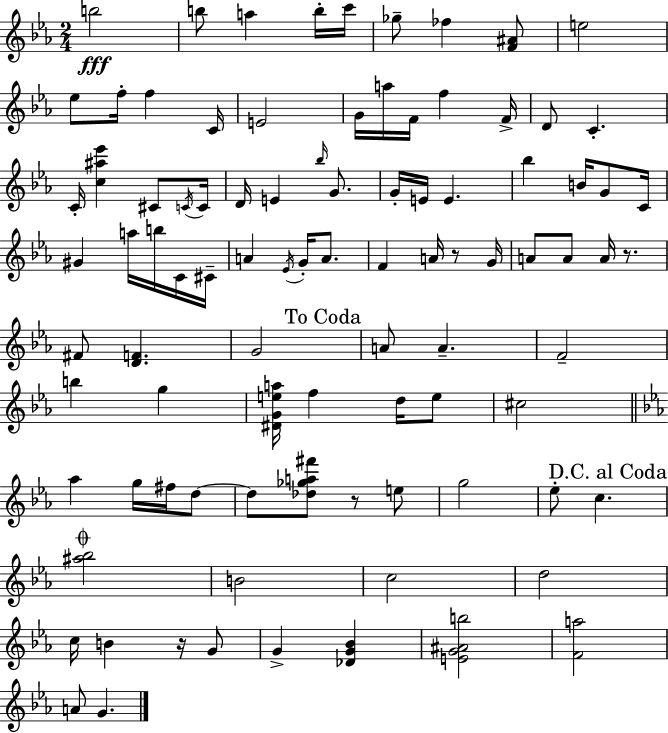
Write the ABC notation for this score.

X:1
T:
M:2/4
L:1/8
K:Eb
!fff!=b4 | =b =a2 .=b/2 c'/2 | !tenuto!_g _f2 [=F^A] | =e4 |
e .f/2 f2 C/2 | =E4 | G/2 =a/2 F/2 f2 !accent!F/2 | D .C3 |
.C/2 [c^ae']2 ^C {/=C/2} =C/2 | D/2 =E2 {b/2} G3/2 | .G/2 =E/2 =E3 | b2 =B/2 G C/2 |
^G2 =a/2 =b/2 C/2 !tenuto!^C/2 | =A2 {/E/2} .G/2 =A3/2 | F2 =A/2 z G/2 | =A =A =A/2 z3/2 |
^F [D=F]3 | G4 "^To Coda"| =A !tenuto!=A3 | !tenuto!F4 |
=b2 g2 | [^DG=e=a]/2 f2 =d/2 =e | ^c4 ||
K:Eb
a2 g/2 ^f/2 d- | d [_d_g=a^f'] z =e | g4 | .e c3 "^D.C. al Coda"|
!coda![^ab]4 | =B4 | c4 | d4 |
c/2 =B2 z/2 G | !accent!G2 [_DGB]2 | [=EG^A=b]4 | [F=a]4 |
=A G3 |]